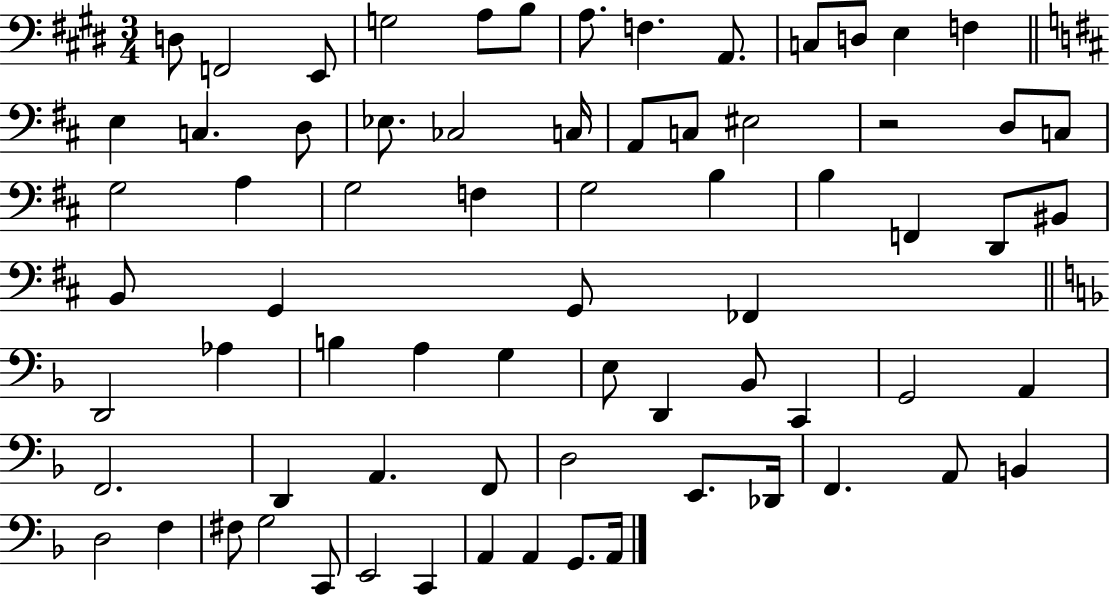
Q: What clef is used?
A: bass